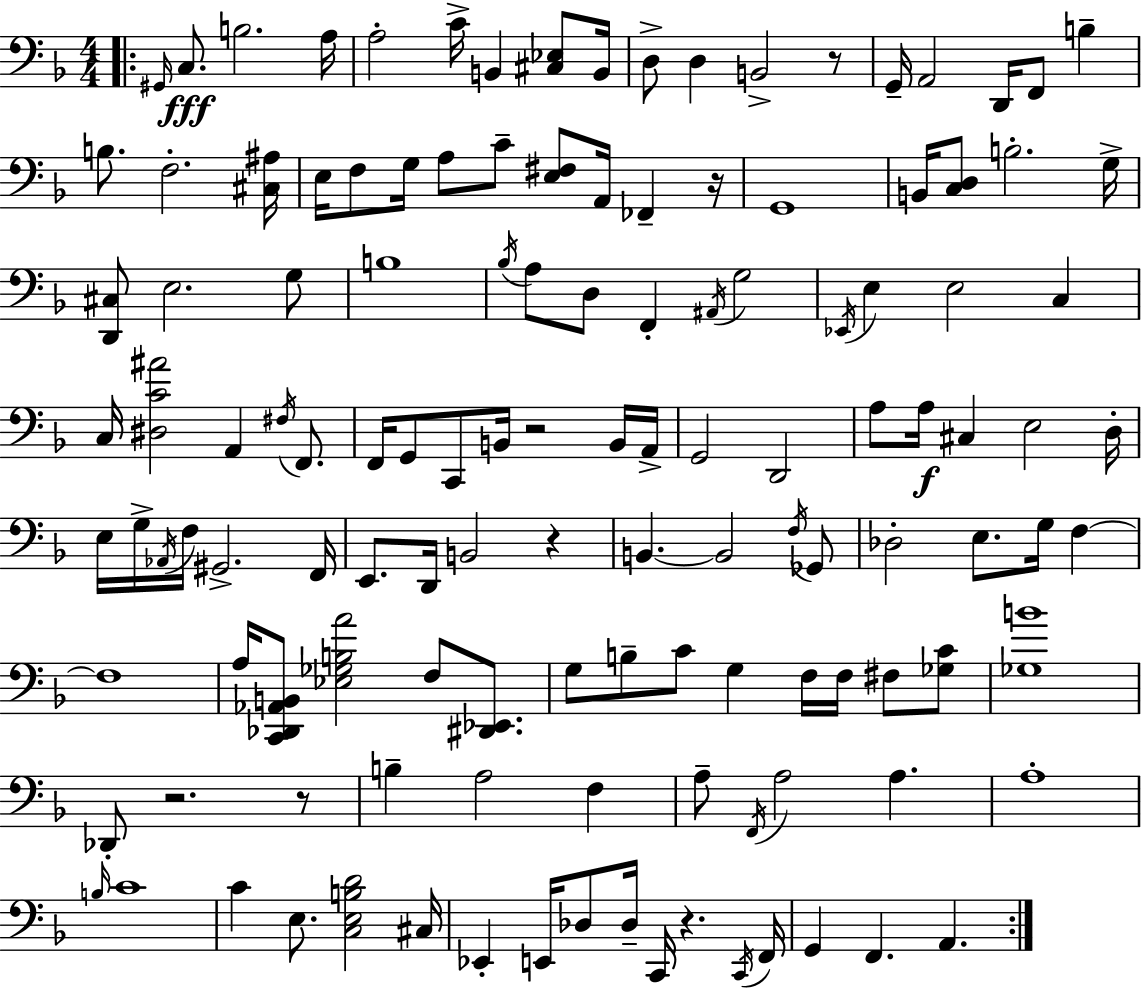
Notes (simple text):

{G#2/s} C3/e. B3/h. A3/s A3/h C4/s B2/q [C#3,Eb3]/e B2/s D3/e D3/q B2/h R/e G2/s A2/h D2/s F2/e B3/q B3/e. F3/h. [C#3,A#3]/s E3/s F3/e G3/s A3/e C4/e [E3,F#3]/e A2/s Fb2/q R/s G2/w B2/s [C3,D3]/e B3/h. G3/s [D2,C#3]/e E3/h. G3/e B3/w {Bb3/s} A3/e D3/e F2/q {A#2/s} G3/h {Eb2/s} E3/q E3/h C3/q C3/s [D#3,C4,A#4]/h A2/q {F#3/s} F2/e. F2/s G2/e C2/e B2/s R/h B2/s A2/s G2/h D2/h A3/e A3/s C#3/q E3/h D3/s E3/s G3/s {Ab2/s} F3/s G#2/h. F2/s E2/e. D2/s B2/h R/q B2/q. B2/h {F3/s} Gb2/e Db3/h E3/e. G3/s F3/q F3/w A3/s [C2,Db2,Ab2,B2]/e [Eb3,Gb3,B3,A4]/h F3/e [D#2,Eb2]/e. G3/e B3/e C4/e G3/q F3/s F3/s F#3/e [Gb3,C4]/e [Gb3,B4]/w Db2/e R/h. R/e B3/q A3/h F3/q A3/e {F2/s} A3/h A3/q. A3/w {B3/s} C4/w C4/q E3/e. [C3,E3,B3,D4]/h C#3/s Eb2/q E2/s Db3/e Db3/s C2/s R/q. {C2/s} F2/s G2/q F2/q. A2/q.